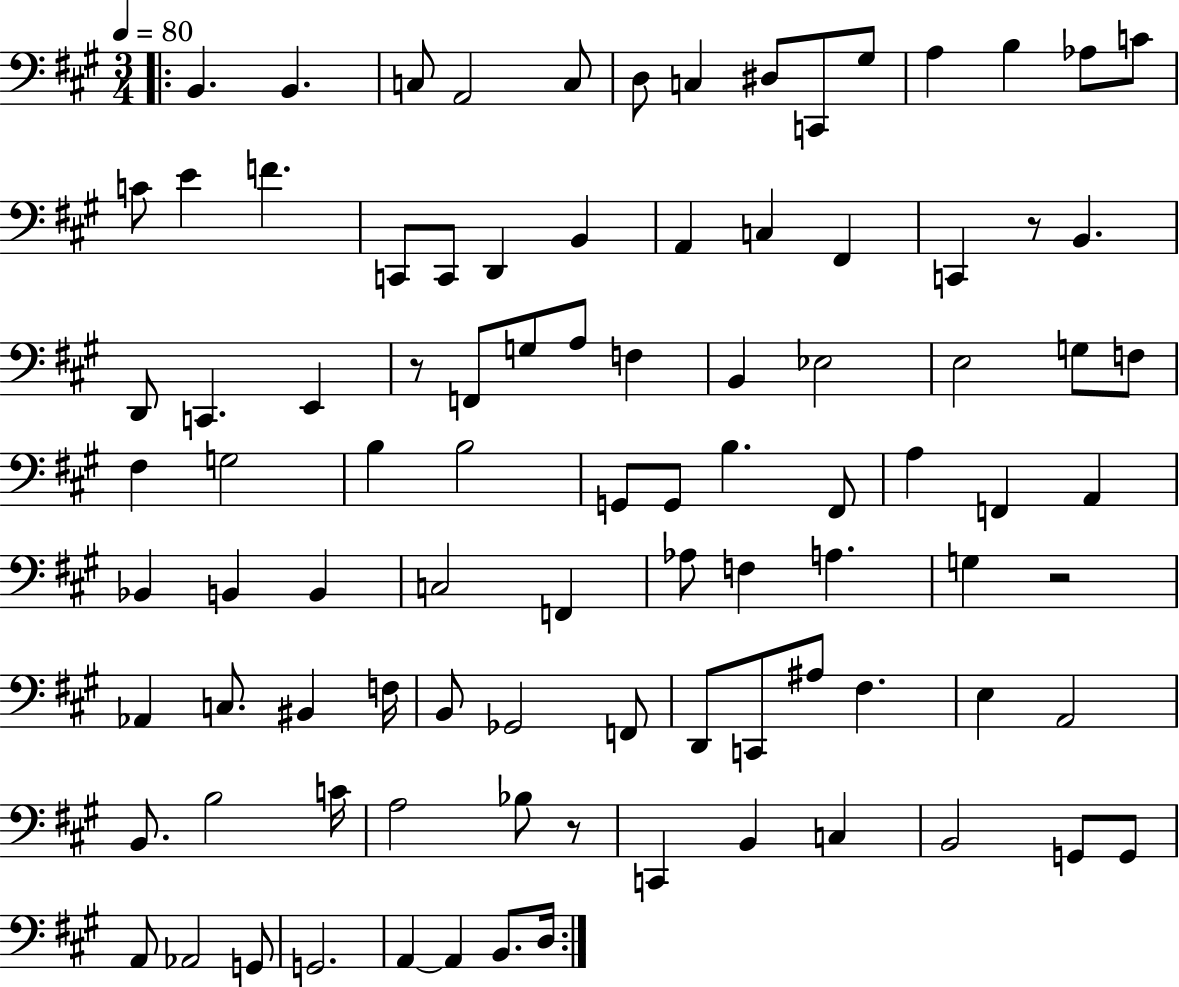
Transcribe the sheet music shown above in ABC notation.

X:1
T:
M:3/4
L:1/8
Q:1/4=80
K:A clef=bass
|: B,,3 B,,3 | =C, A,,4 =C, | D, =C,2 ^D, =C,, G, | A,2 B,2 _A, =C |
=C E2 =F3 | =C,, =C,, D,,2 B,,2 | A,,2 =C,2 F,,2 | =C,,2 z B,,3 |
D,, =C,,3 E,,2 | z =F,, =G, A, =F,2 | B,,2 _E,4 | E,4 =G, =F, |
F,2 =G,4 | B,2 B,4 | =G,, =G,, B,3 F,, | A,2 =F,,2 A,,2 |
_B,,2 =B,,2 =B,,2 | =C,4 =F,,2 | _A, =F,2 =A,3 | =G,2 z4 |
_A,,2 =C,3/2 ^B,,2 =F,/2 | B,, _G,,4 =F,, | D,, =C,, ^A, F,3 | E,2 A,,4 |
B,,3/2 B,4 =C/2 | A,4 _B, z | =C,,2 B,,2 =C,2 | B,,4 =G,, =G,, |
A,, _A,,4 =G,, | =G,,6 | A,,2- A,,2 B,,3/2 D,/2 :|